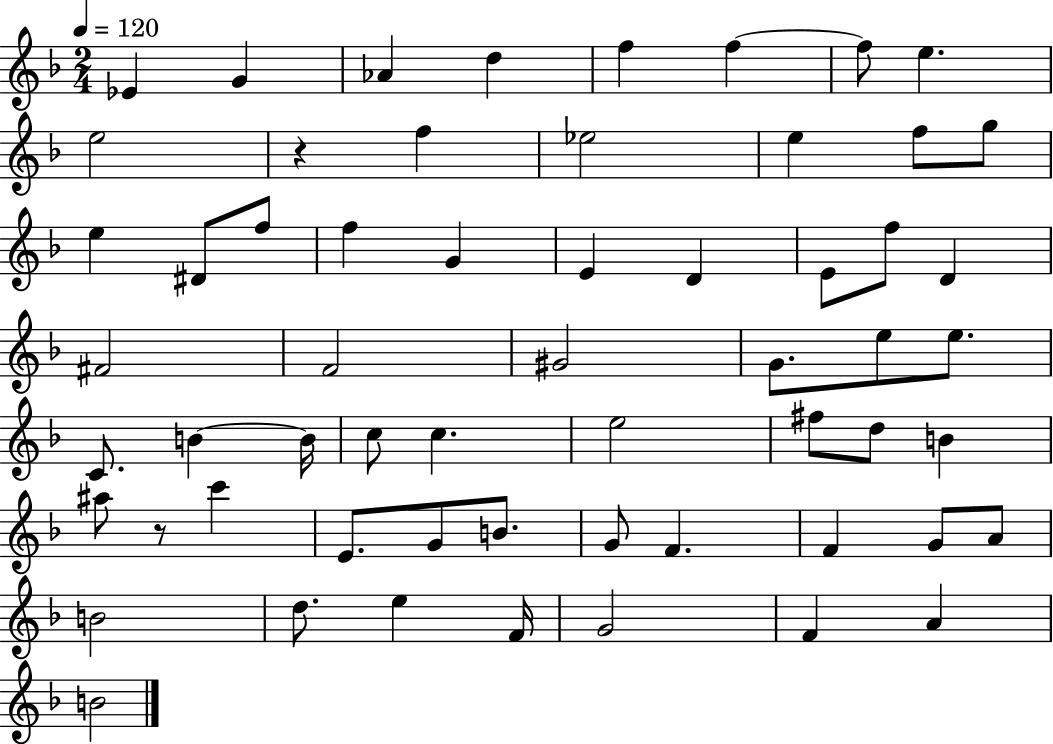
{
  \clef treble
  \numericTimeSignature
  \time 2/4
  \key f \major
  \tempo 4 = 120
  ees'4 g'4 | aes'4 d''4 | f''4 f''4~ | f''8 e''4. | \break e''2 | r4 f''4 | ees''2 | e''4 f''8 g''8 | \break e''4 dis'8 f''8 | f''4 g'4 | e'4 d'4 | e'8 f''8 d'4 | \break fis'2 | f'2 | gis'2 | g'8. e''8 e''8. | \break c'8. b'4~ b'16 | c''8 c''4. | e''2 | fis''8 d''8 b'4 | \break ais''8 r8 c'''4 | e'8. g'8 b'8. | g'8 f'4. | f'4 g'8 a'8 | \break b'2 | d''8. e''4 f'16 | g'2 | f'4 a'4 | \break b'2 | \bar "|."
}